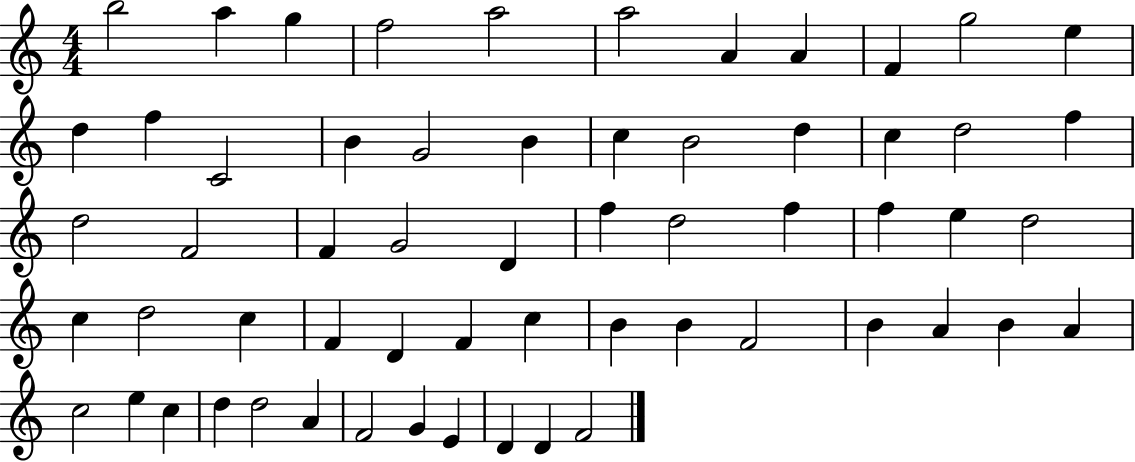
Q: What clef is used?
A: treble